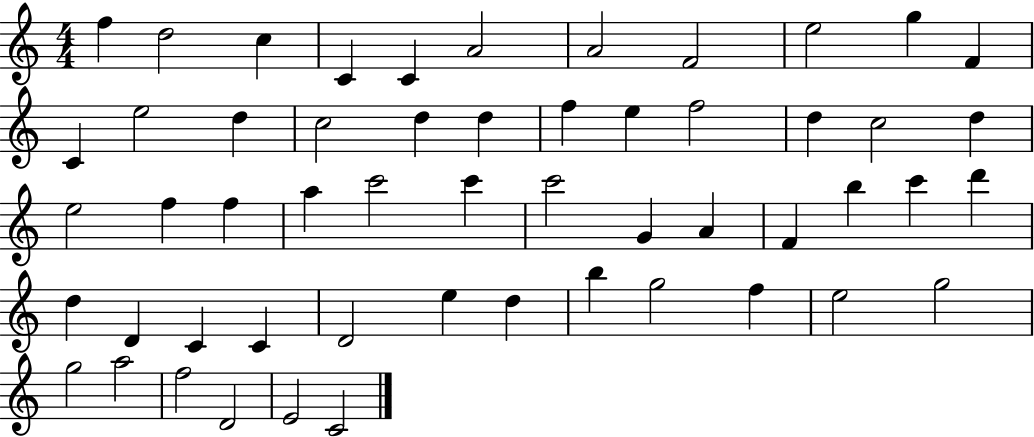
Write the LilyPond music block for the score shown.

{
  \clef treble
  \numericTimeSignature
  \time 4/4
  \key c \major
  f''4 d''2 c''4 | c'4 c'4 a'2 | a'2 f'2 | e''2 g''4 f'4 | \break c'4 e''2 d''4 | c''2 d''4 d''4 | f''4 e''4 f''2 | d''4 c''2 d''4 | \break e''2 f''4 f''4 | a''4 c'''2 c'''4 | c'''2 g'4 a'4 | f'4 b''4 c'''4 d'''4 | \break d''4 d'4 c'4 c'4 | d'2 e''4 d''4 | b''4 g''2 f''4 | e''2 g''2 | \break g''2 a''2 | f''2 d'2 | e'2 c'2 | \bar "|."
}